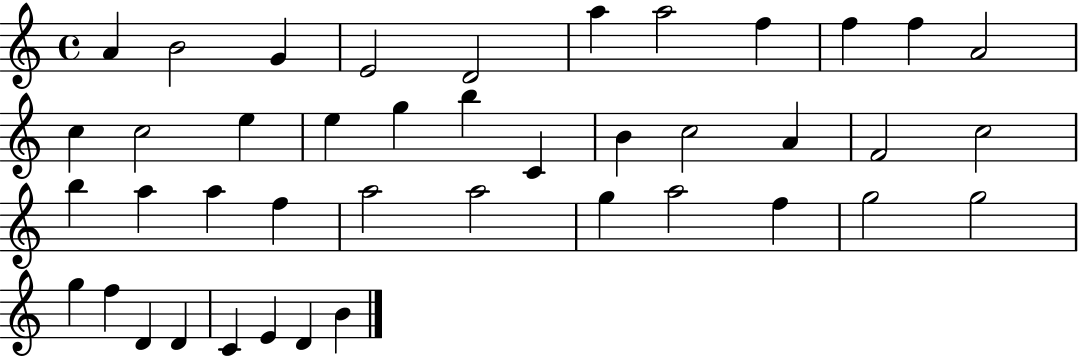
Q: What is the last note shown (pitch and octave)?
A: B4